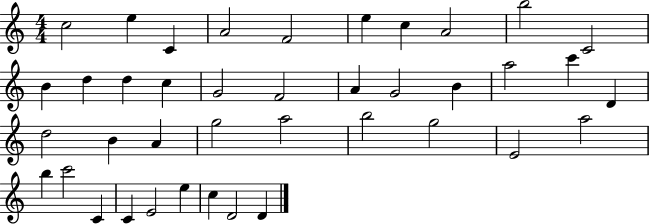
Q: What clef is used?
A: treble